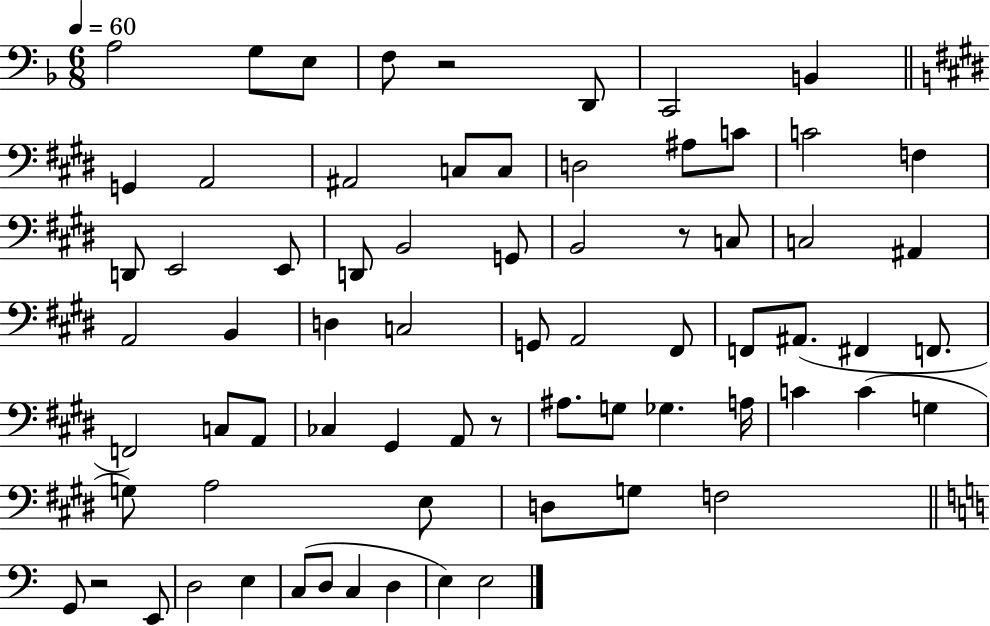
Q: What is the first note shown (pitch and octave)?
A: A3